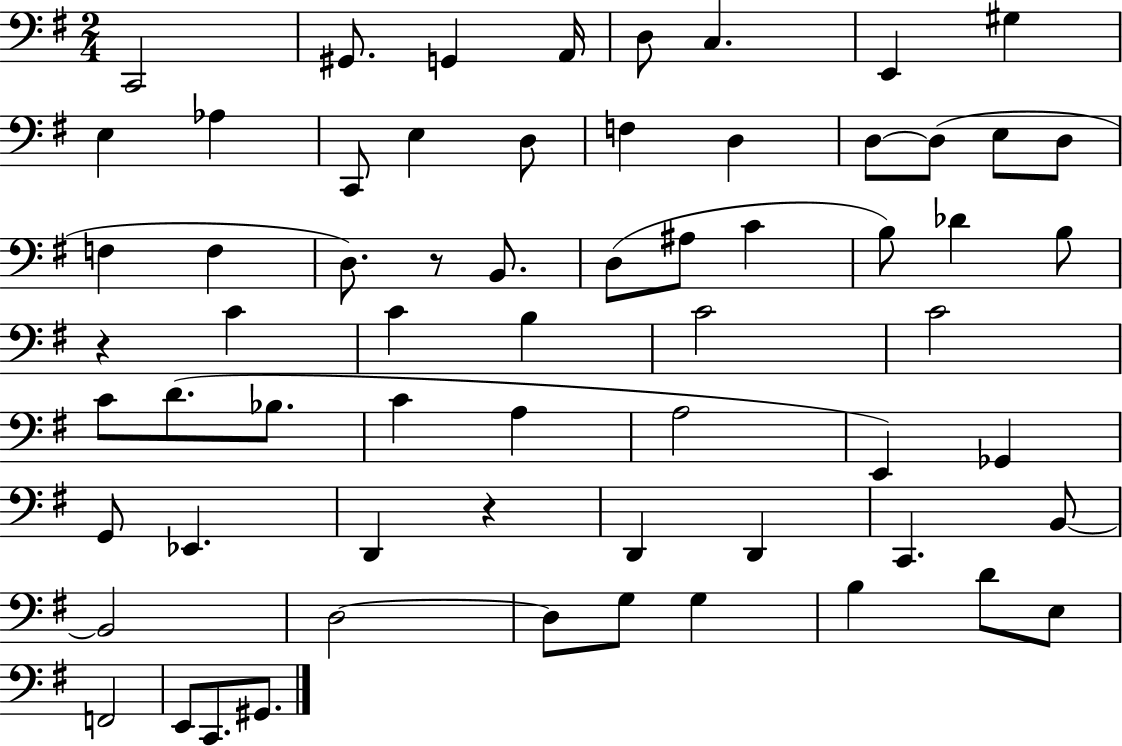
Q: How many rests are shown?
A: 3